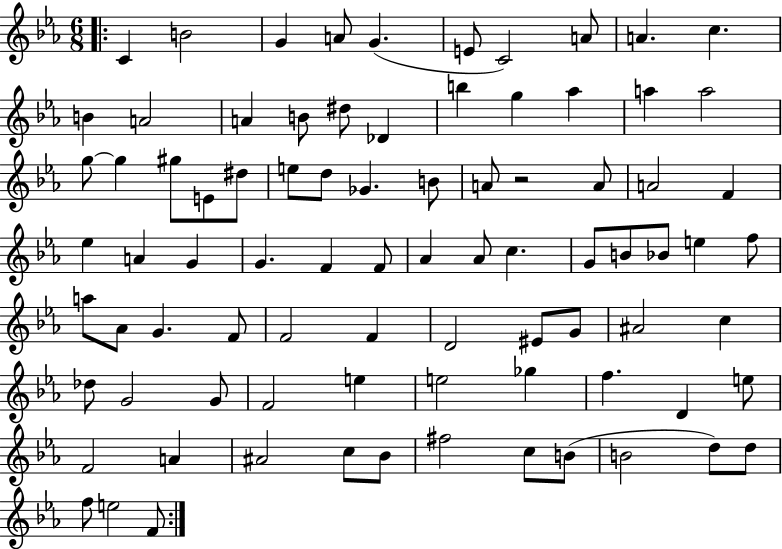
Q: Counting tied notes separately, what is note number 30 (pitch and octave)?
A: B4